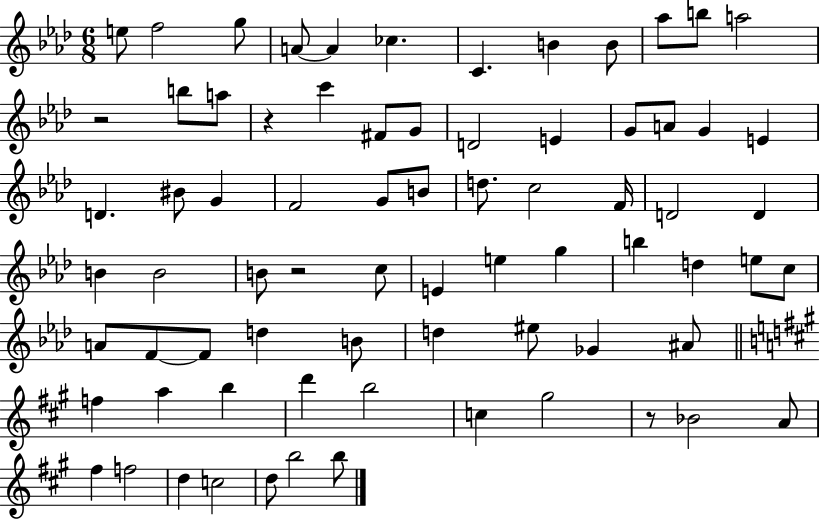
X:1
T:
M:6/8
L:1/8
K:Ab
=e f4 g | =A- =A2 _c3 | C3 =B2 =B | a =b =a4 |
z4 =b =a | z2 c'2 ^F G | =D4 =E2 | G =A G2 =E2 |
=D3 ^B G2 | F4 G =B | =d3/2 c4 F/2 | =D4 =D2 |
=B2 =B4 | =B z4 c | =E2 =e2 g2 | =b2 =d2 =e c |
=A F- F =d2 =B | =d2 ^e _G2 ^A ||
K:A
=f2 a2 b2 | d'2 b4 | =c2 g4 | z _B4 A |
f2 =f4 | d2 =c4 | d b4 b |]